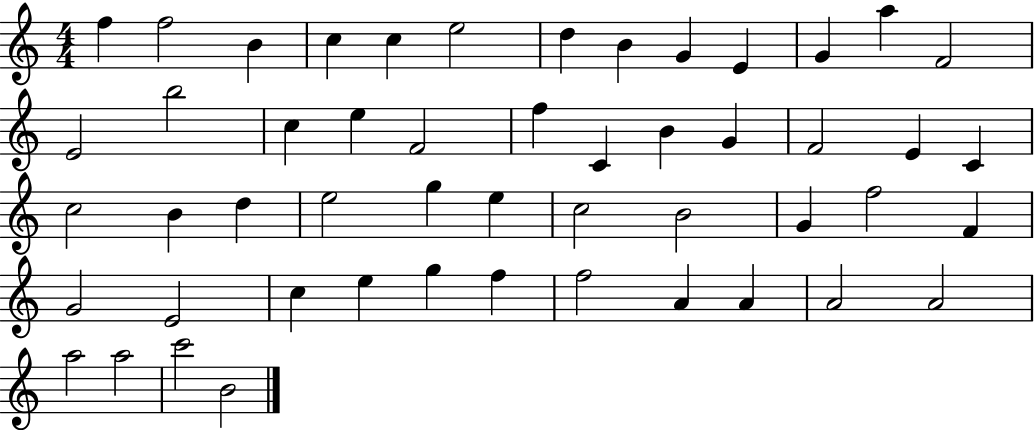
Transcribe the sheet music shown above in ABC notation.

X:1
T:
M:4/4
L:1/8
K:C
f2 f4 B2 | c2 c2 e4 | d2 B2 G2 E2 | G2 a2 F4 |
E4 b4 | c2 e2 F4 | f2 C2 B2 G2 | F4 E2 C2 |
c4 B2 d2 | e4 g2 e2 | c4 B4 | G2 f4 F2 |
G4 E4 | c2 e2 g2 f2 | f4 A2 A2 | A4 A4 |
a4 a4 | c'4 B4 |]